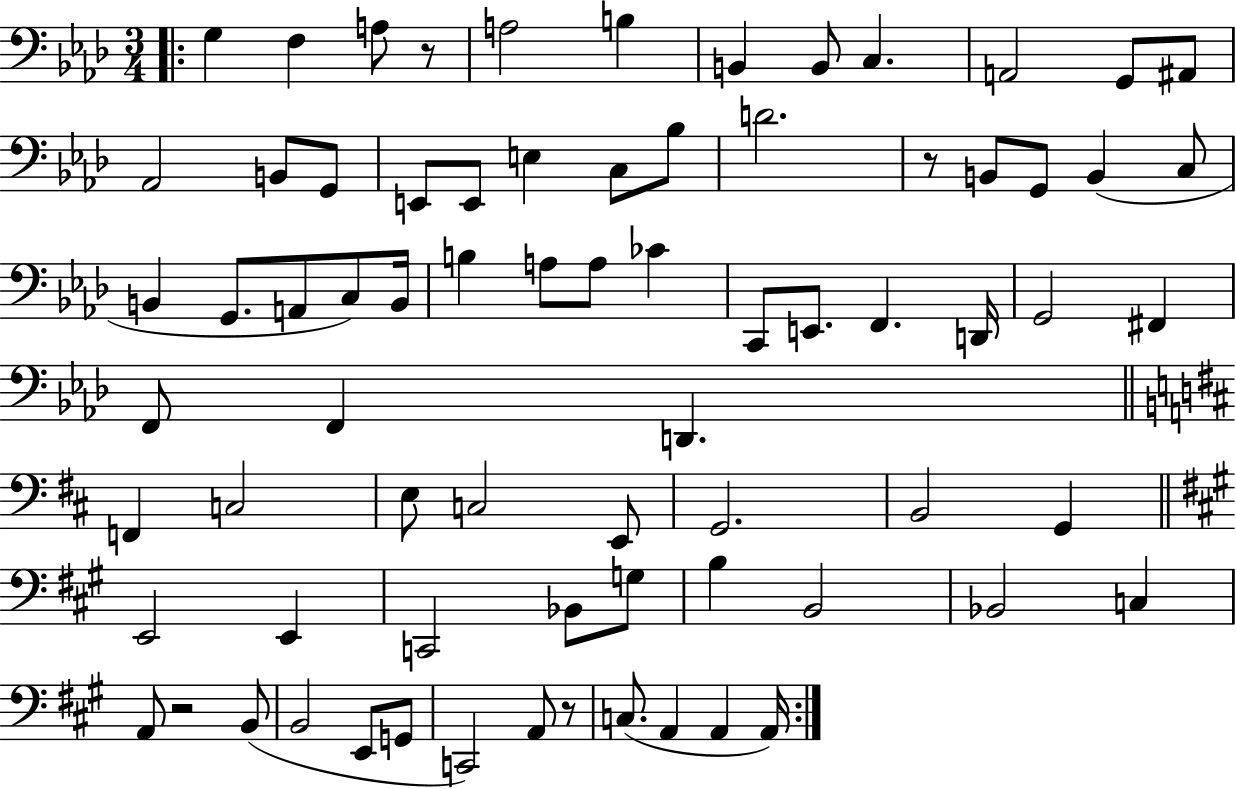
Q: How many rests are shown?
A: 4